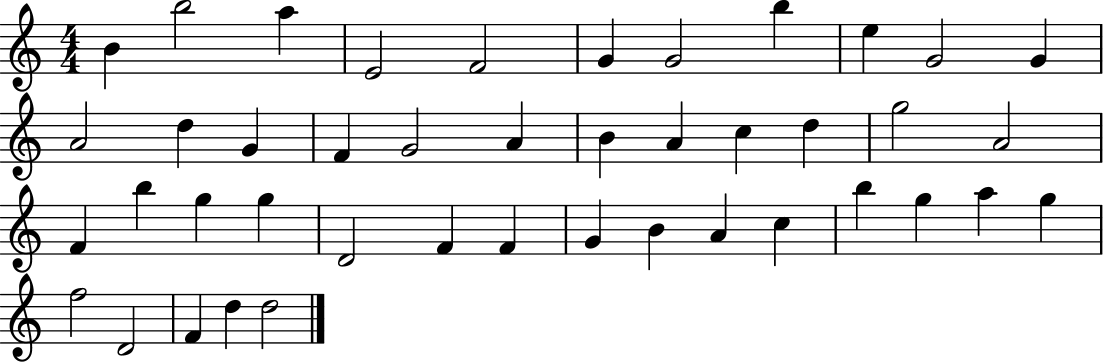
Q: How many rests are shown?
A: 0